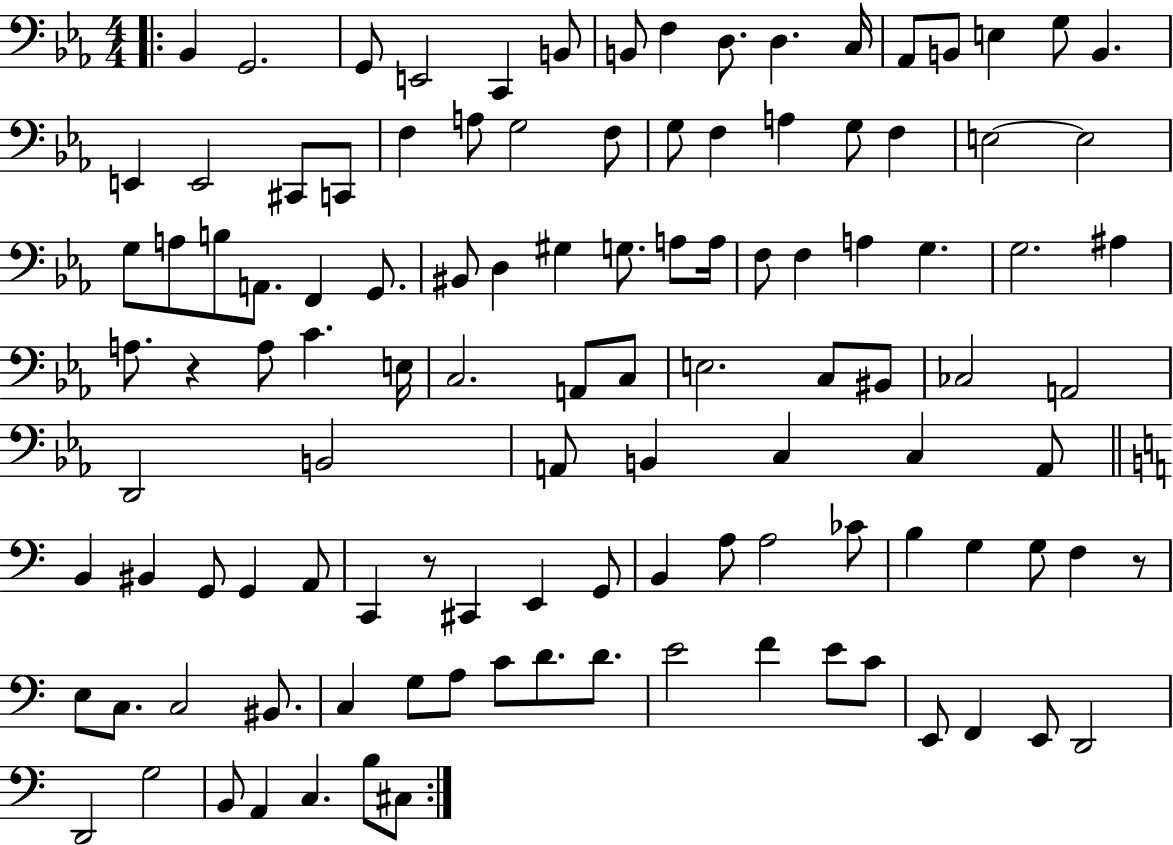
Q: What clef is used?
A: bass